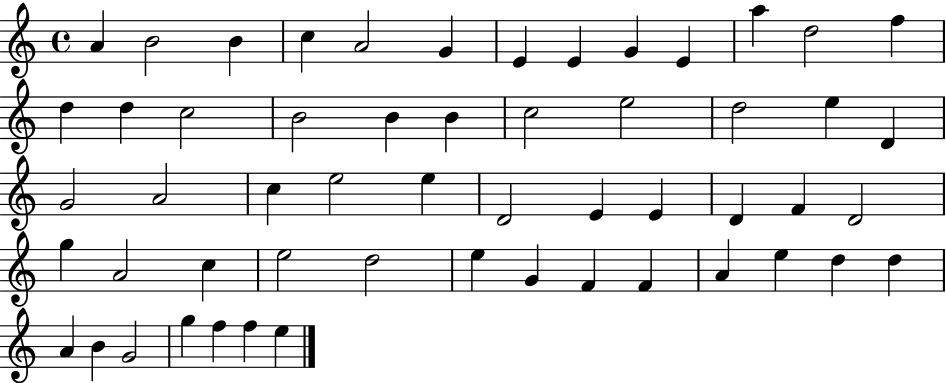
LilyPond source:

{
  \clef treble
  \time 4/4
  \defaultTimeSignature
  \key c \major
  a'4 b'2 b'4 | c''4 a'2 g'4 | e'4 e'4 g'4 e'4 | a''4 d''2 f''4 | \break d''4 d''4 c''2 | b'2 b'4 b'4 | c''2 e''2 | d''2 e''4 d'4 | \break g'2 a'2 | c''4 e''2 e''4 | d'2 e'4 e'4 | d'4 f'4 d'2 | \break g''4 a'2 c''4 | e''2 d''2 | e''4 g'4 f'4 f'4 | a'4 e''4 d''4 d''4 | \break a'4 b'4 g'2 | g''4 f''4 f''4 e''4 | \bar "|."
}